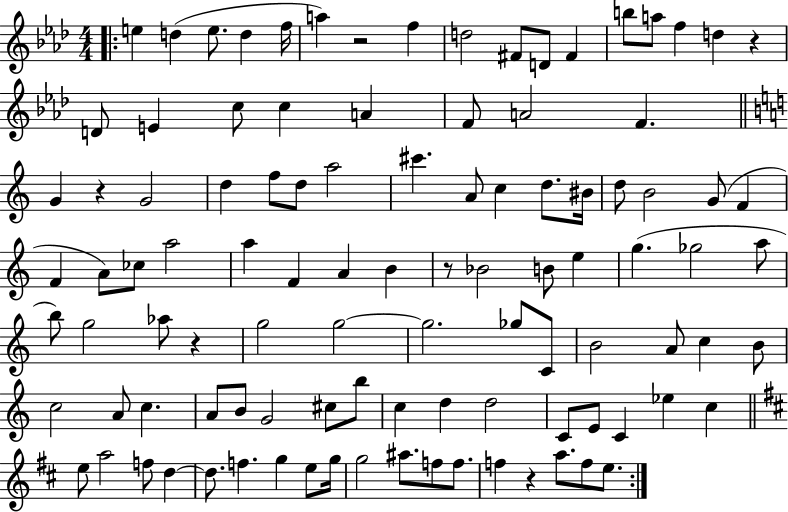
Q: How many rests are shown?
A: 6